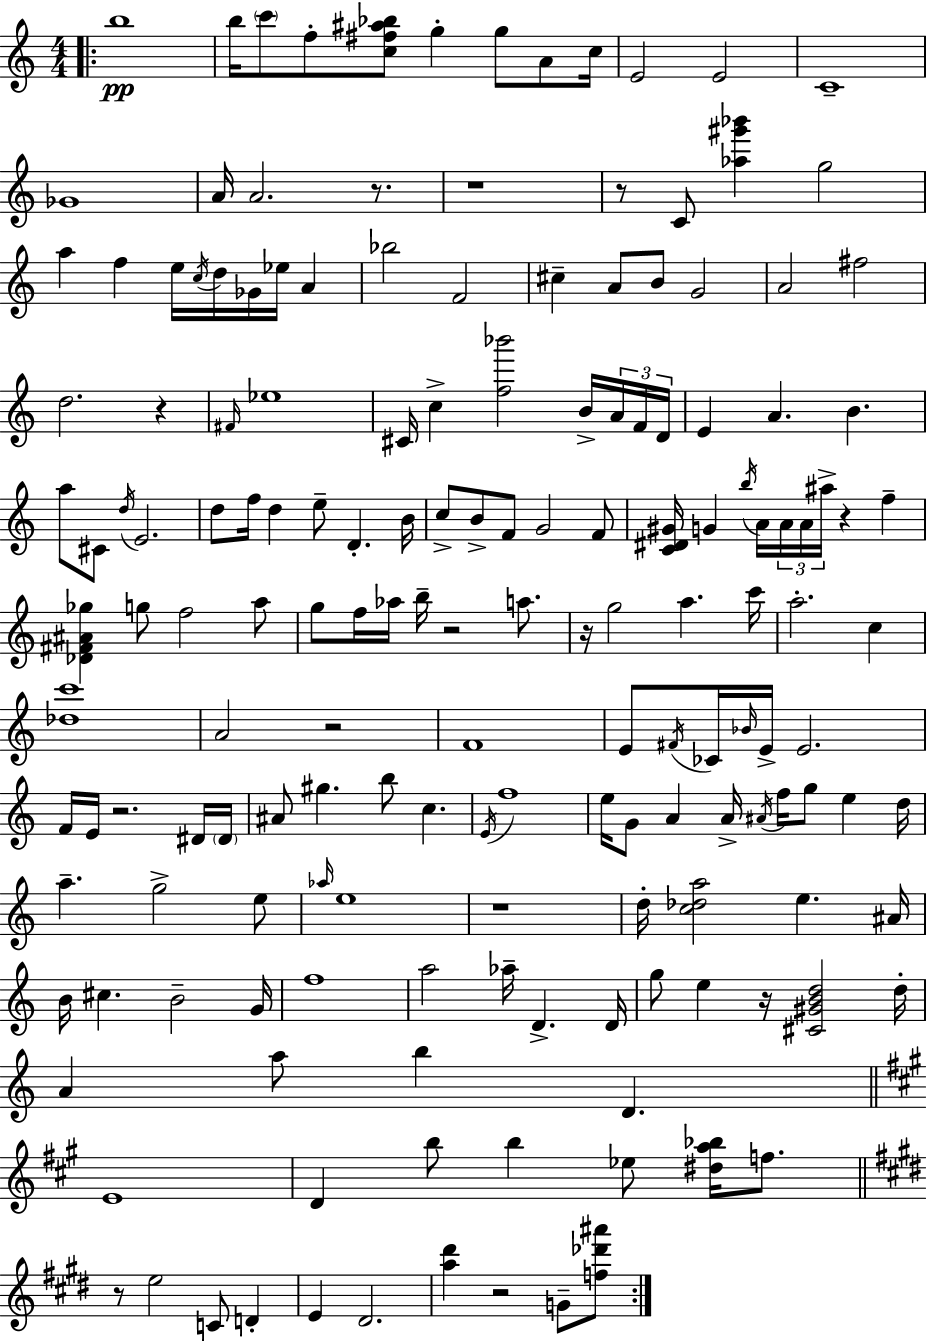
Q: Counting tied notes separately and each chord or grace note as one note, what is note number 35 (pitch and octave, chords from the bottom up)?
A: D5